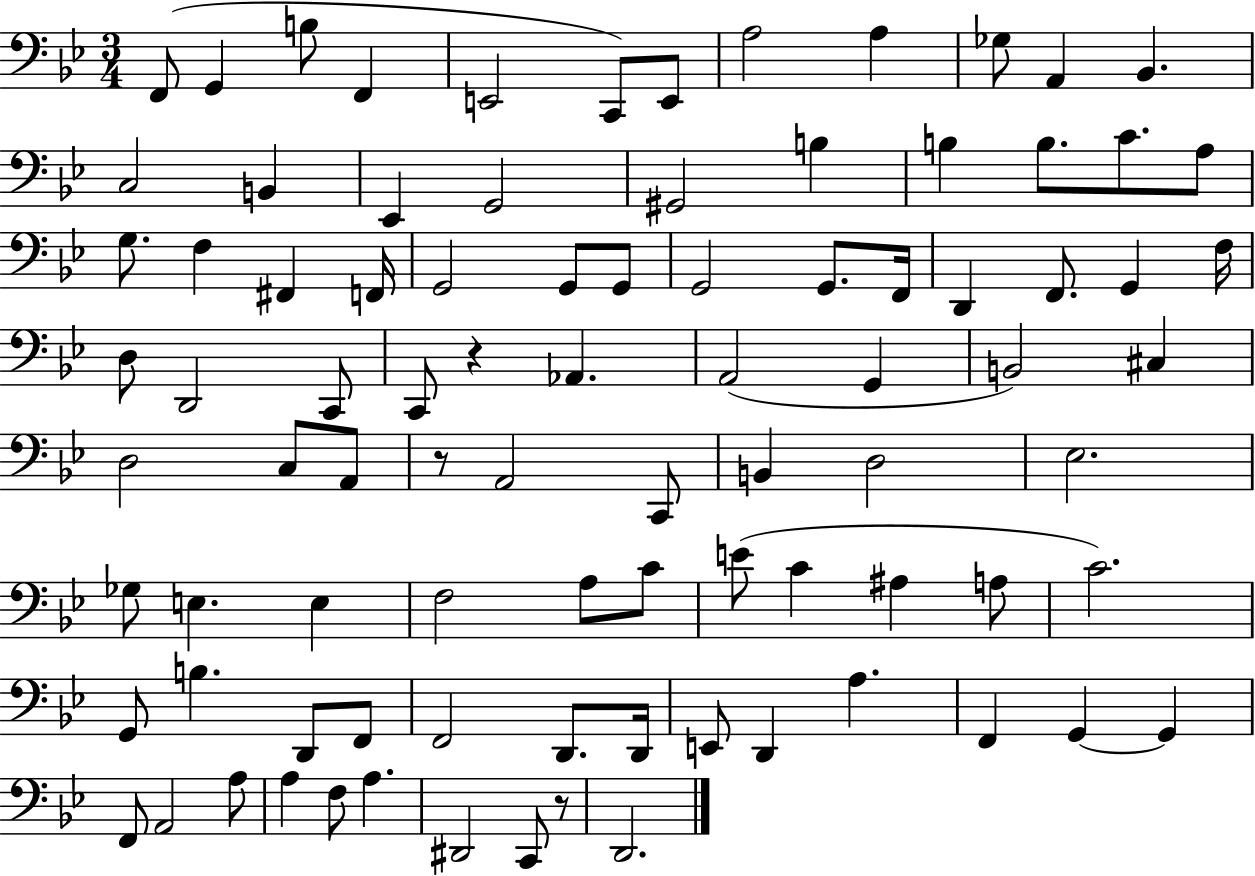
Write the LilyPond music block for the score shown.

{
  \clef bass
  \numericTimeSignature
  \time 3/4
  \key bes \major
  f,8( g,4 b8 f,4 | e,2 c,8) e,8 | a2 a4 | ges8 a,4 bes,4. | \break c2 b,4 | ees,4 g,2 | gis,2 b4 | b4 b8. c'8. a8 | \break g8. f4 fis,4 f,16 | g,2 g,8 g,8 | g,2 g,8. f,16 | d,4 f,8. g,4 f16 | \break d8 d,2 c,8 | c,8 r4 aes,4. | a,2( g,4 | b,2) cis4 | \break d2 c8 a,8 | r8 a,2 c,8 | b,4 d2 | ees2. | \break ges8 e4. e4 | f2 a8 c'8 | e'8( c'4 ais4 a8 | c'2.) | \break g,8 b4. d,8 f,8 | f,2 d,8. d,16 | e,8 d,4 a4. | f,4 g,4~ g,4 | \break f,8 a,2 a8 | a4 f8 a4. | dis,2 c,8 r8 | d,2. | \break \bar "|."
}